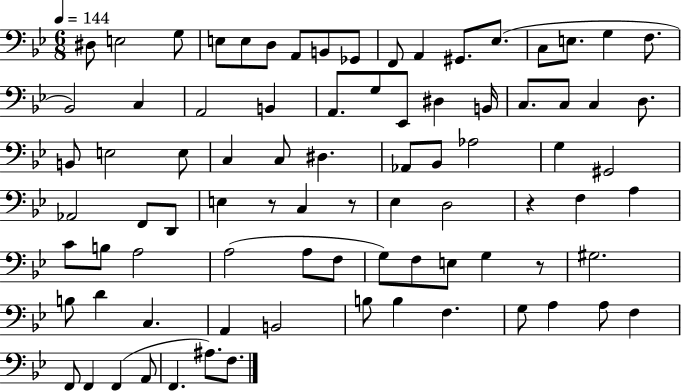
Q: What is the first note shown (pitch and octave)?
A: D#3